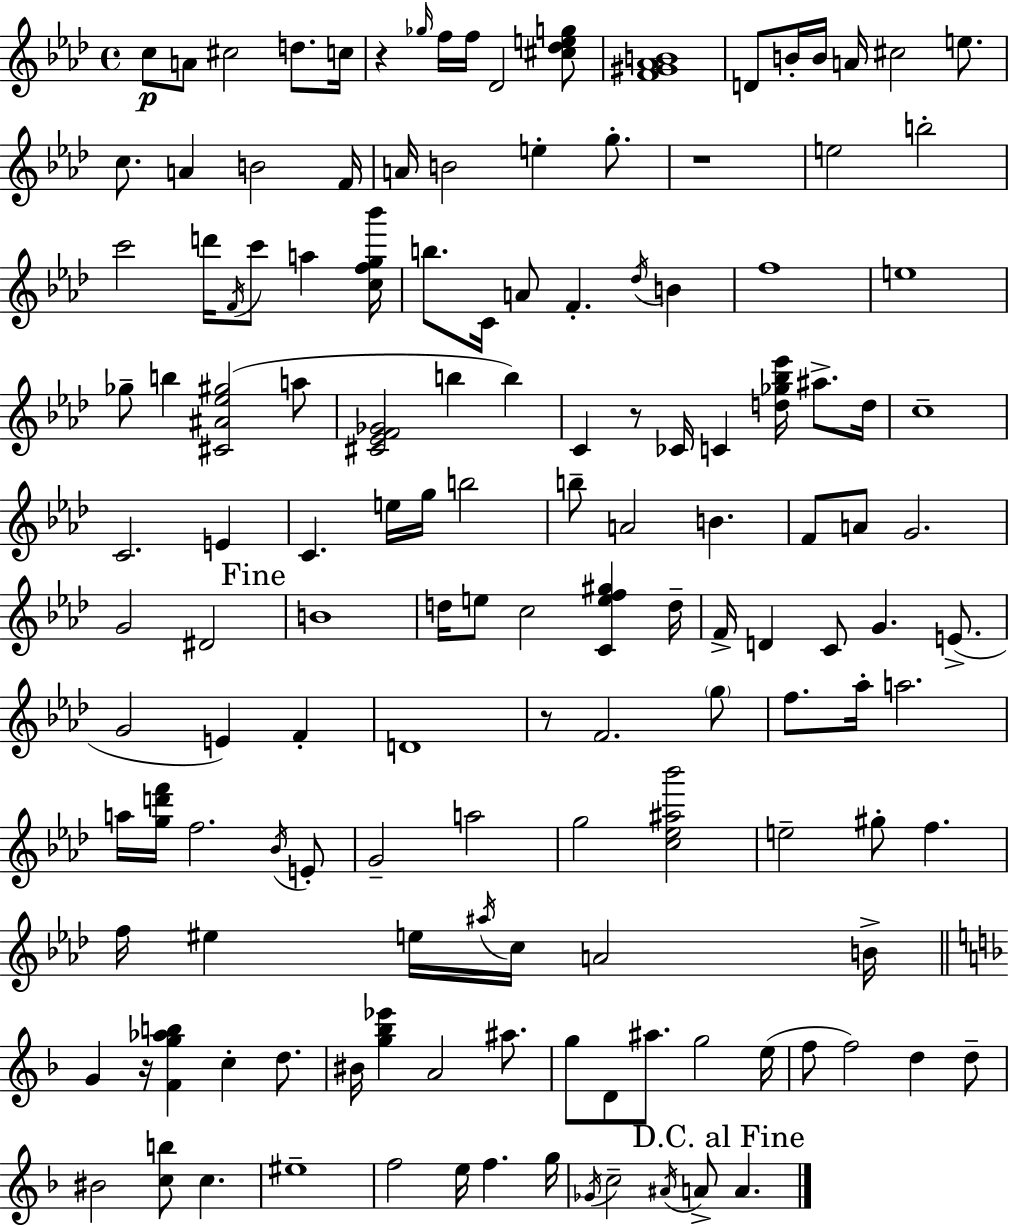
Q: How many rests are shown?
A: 5